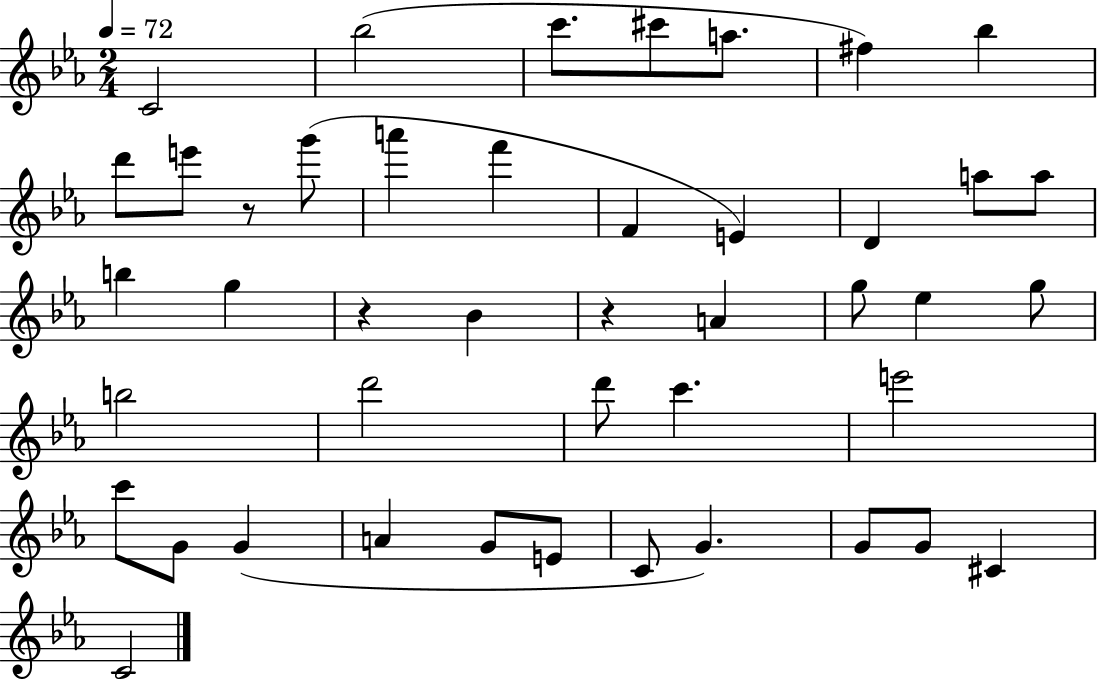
{
  \clef treble
  \numericTimeSignature
  \time 2/4
  \key ees \major
  \tempo 4 = 72
  c'2 | bes''2( | c'''8. cis'''8 a''8. | fis''4) bes''4 | \break d'''8 e'''8 r8 g'''8( | a'''4 f'''4 | f'4 e'4) | d'4 a''8 a''8 | \break b''4 g''4 | r4 bes'4 | r4 a'4 | g''8 ees''4 g''8 | \break b''2 | d'''2 | d'''8 c'''4. | e'''2 | \break c'''8 g'8 g'4( | a'4 g'8 e'8 | c'8 g'4.) | g'8 g'8 cis'4 | \break c'2 | \bar "|."
}